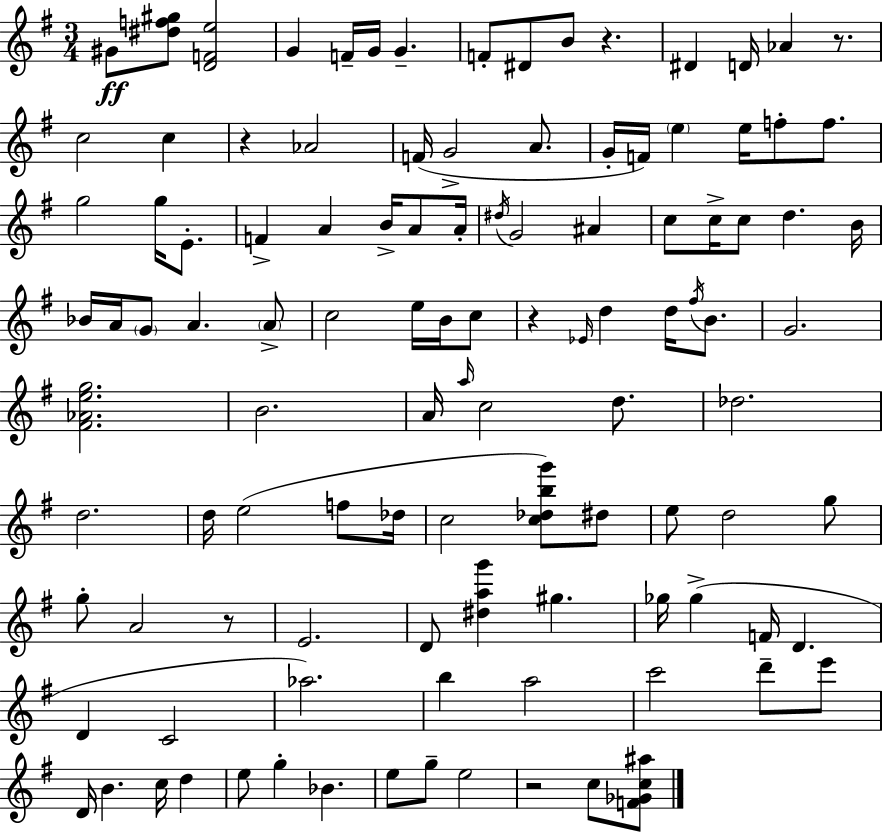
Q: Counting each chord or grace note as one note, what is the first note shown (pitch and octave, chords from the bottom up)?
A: G#4